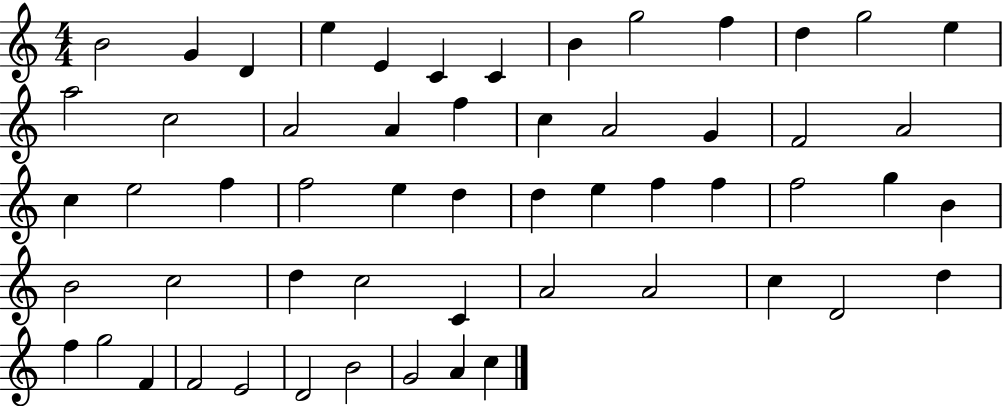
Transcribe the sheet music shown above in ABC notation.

X:1
T:
M:4/4
L:1/8
K:C
B4 G2 D2 | e2 E2 C2 C2 | B2 g4 f2 | d2 g4 e2 |
a4 c4 | A4 A2 f2 | c2 A4 G2 | F4 A4 |
c2 e4 f2 | f4 e2 d2 | d2 e2 f2 f2 | f4 g2 B2 |
B4 c4 | d2 c4 C2 | A4 A4 | c2 D4 d2 |
f2 g4 F2 | F4 E4 | D4 B4 | G4 A2 c2 |]